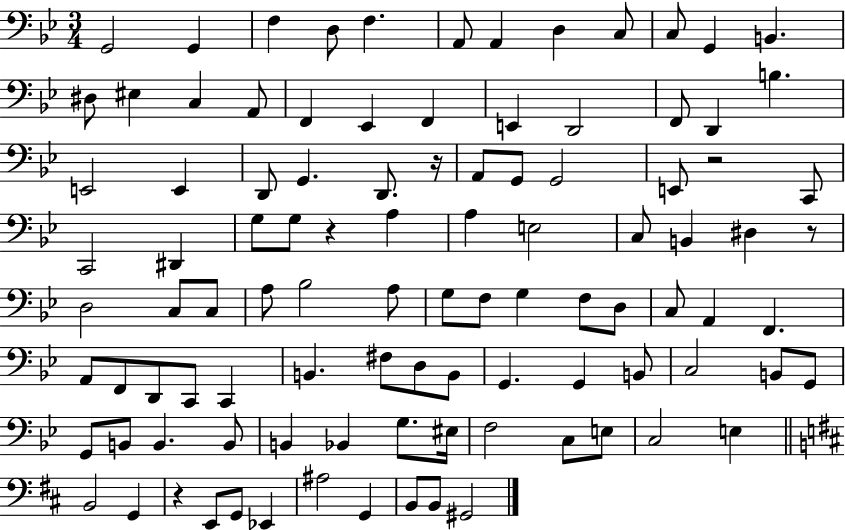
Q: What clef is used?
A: bass